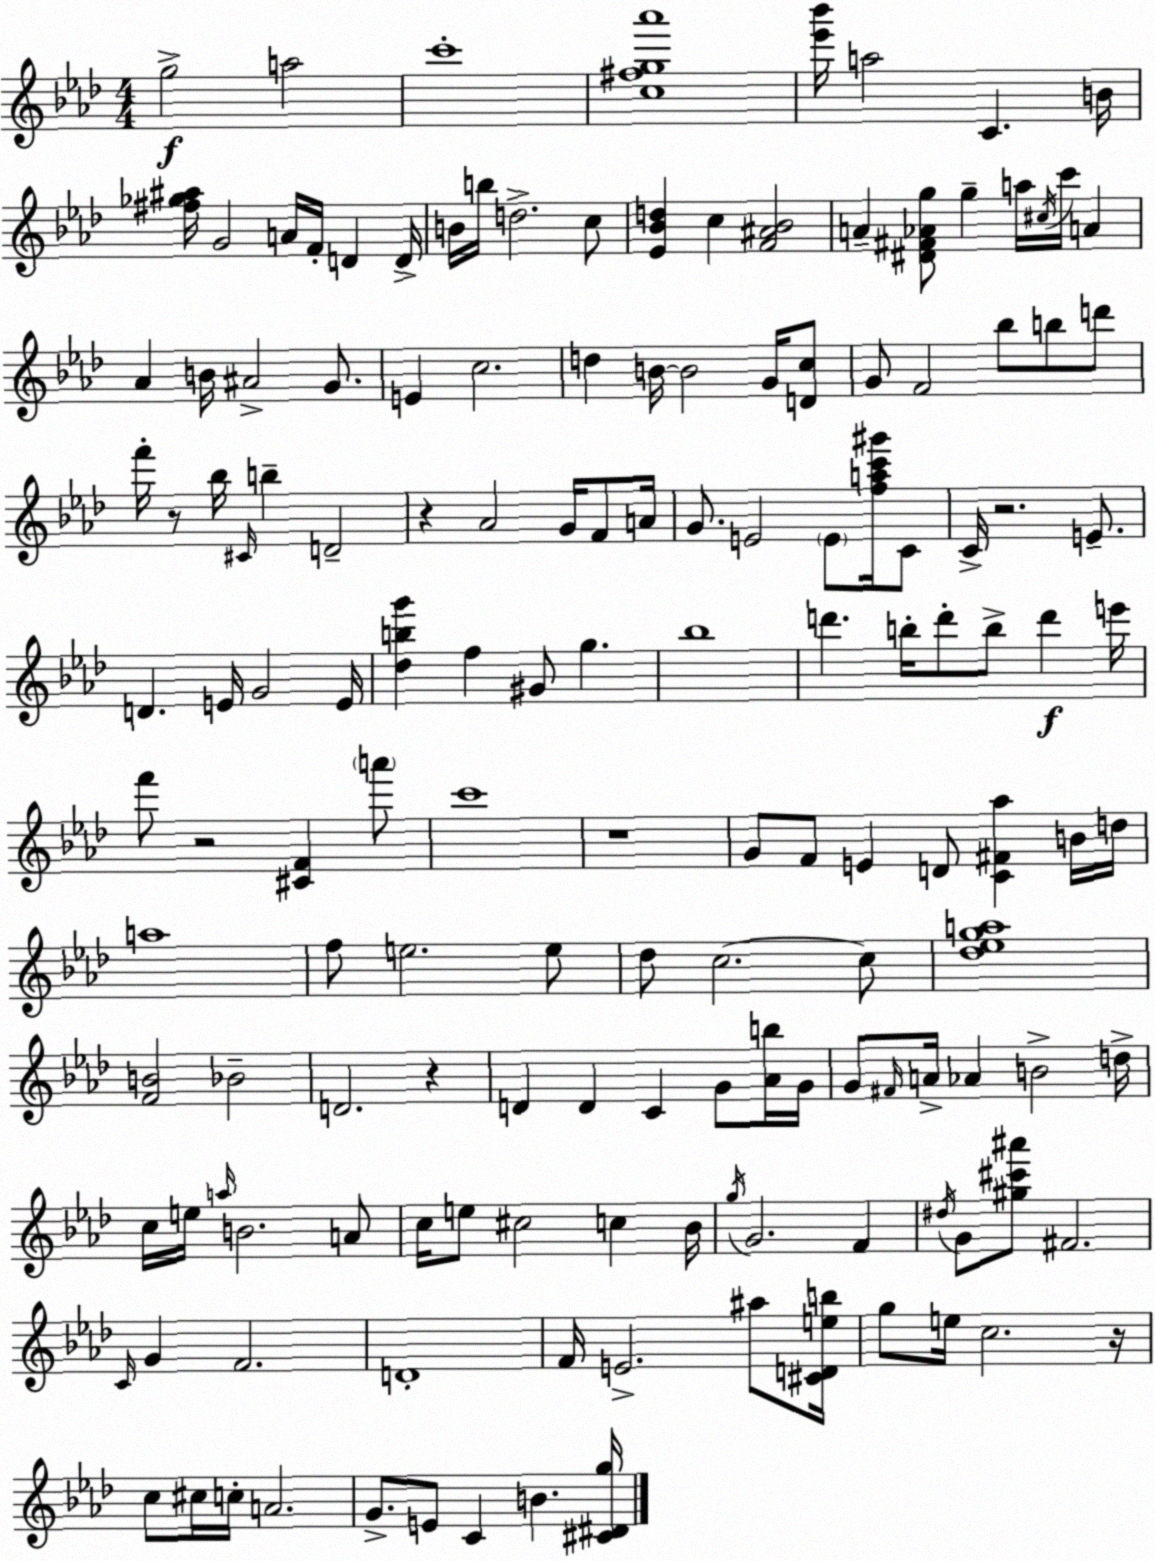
X:1
T:
M:4/4
L:1/8
K:Fm
!f!!accent!g4 =a4 | .c'8 | [c^fga']8 | [e'b']/2 =a4 C3 =B/2 |
[^f_g^a]/2 =G4 =A/2 .=F/2 =D2 !accent!=D/2 | =B/2 =b/2 !accent!=d6 c | [EB=d]2 c2 [F^AB]4 | !tenuto!=A2 [^D^F_Ag] !tenuto!g2 =a/2 {/^c/2} =c'/2 =A2 |
A2 =B/2 !accent!^A4 G3/2 | =E2 c6 | =d2 =B/2- =B4 G/2 [=Dc] | G F4 b =b =d' |
.f'/2 z b/2 {^C/2} !tenuto!=b2 !tenuto!=D4 | z2 A4 G/2 F =A/2 | G3/2 =E4 =E [f=ac'^g']/2 C | !accent!C/2 z6 !tenuto!=E3/2 |
=D3 =E/2 G4 =E/2 | [d=bg']2 f2 ^G =g3 | b8 | =d'3 .=b/2 .=d' !accent!=b !f!=d'2 =e'/2 |
f' z4 [^CF]2 =a' | c'8 | z8 | G F =E2 =D [C^Fa]2 =B/2 =d/2 |
=a8 | f =e6 =e | d c6- c | [deg=a]8 |
[F=B]4 !tenuto!_B4 | =D6 z2 | =D2 =D2 C2 G [A=b]/2 G/2 | G {^F/2} !accent!=A/2 _A2 !accent!=B4 !accent!=d/2 |
c/2 =e/2 {=a/2} =B6 =A | c/2 =e ^c4 =c2 B/2 | {/g/2} G6 F2 | {/^d/2} G [^g^c'^a'] ^F6 |
{C/2} G2 F6 | .=D8 | F/2 !accent!=E6 ^a [^C=D=e=b]/2 | g =e/2 c6 z/2 |
c ^c/2 .=c/2 =A6 | !accent!G3/2 =E C2 =B3 [^C^Dg]/2 |]